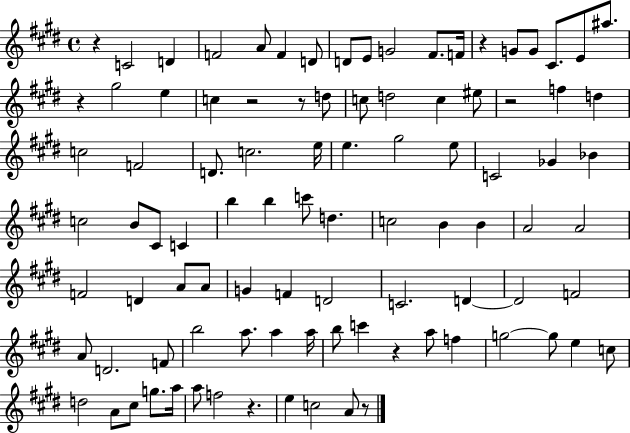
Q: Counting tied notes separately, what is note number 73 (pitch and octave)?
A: G5